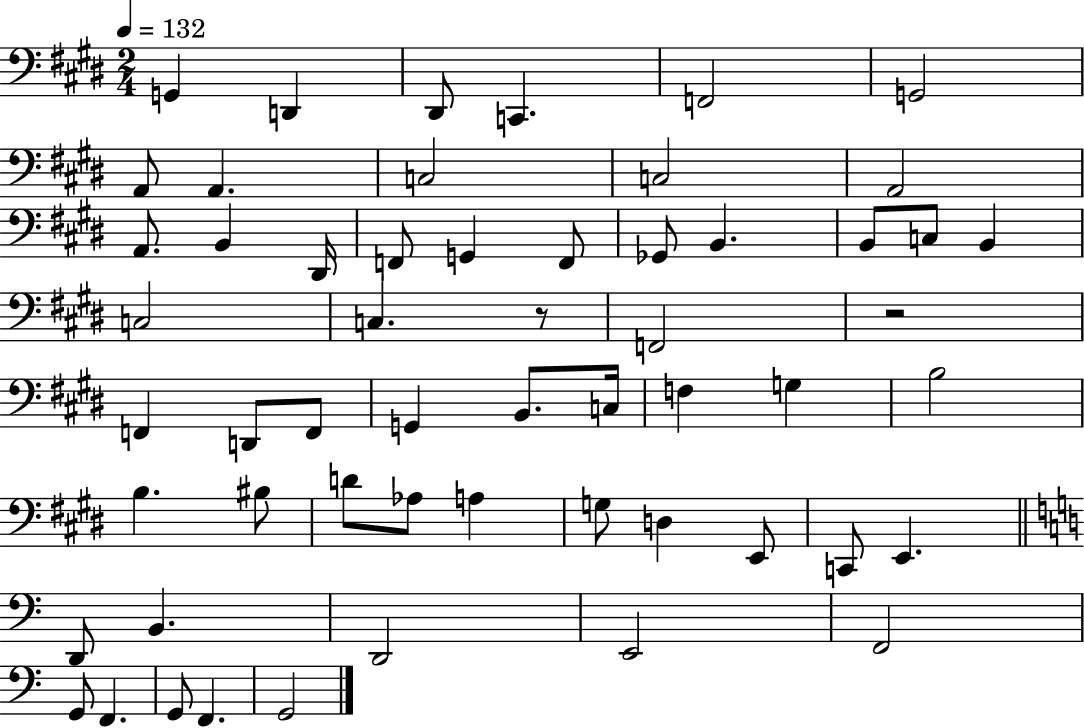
X:1
T:
M:2/4
L:1/8
Q:1/4=132
K:E clef=bass
=G,,2 =D,,2 | D,, =C,,3 | =F,,4 | =G,,4 |
A,, A,,3 | =C,4 | =C,4 | A,,4 |
A,,3/2 B,,2 D,,/2 | =F,, =G,,2 =F,, | _G,, B,,3 | B,, =C, B,,2 |
=C,4 | =C,3 z | =F,,4 | z4 |
=F,,2 =D,, =F,, | =G,,2 B,,3/2 =C,/2 | =F,2 =G,2 | B,4 |
B,3 ^B, | =D _A, =A,2 | =G, =D,2 E,, | =C,, E,,3 ||
K:C clef=bass
D,, B,,3 | D,,4 | E,,4 | F,,4 |
G,, F,,3 | G,, F,,3 | G,,4 |]